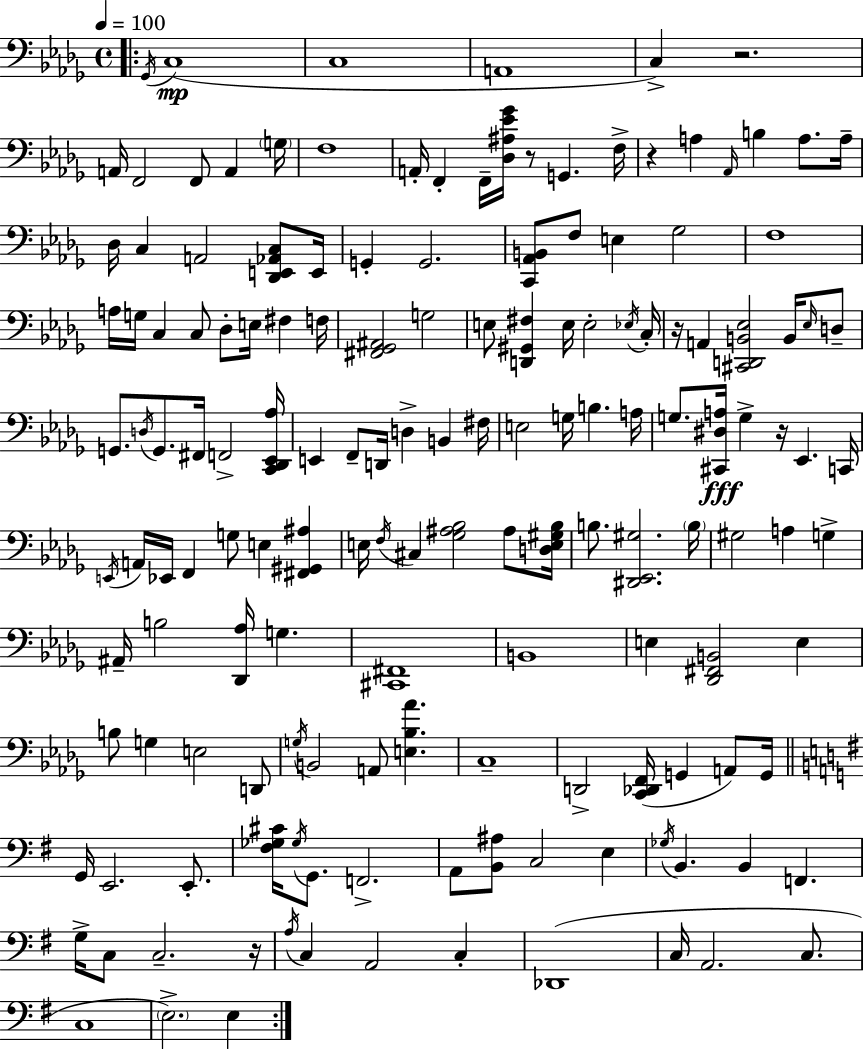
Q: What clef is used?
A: bass